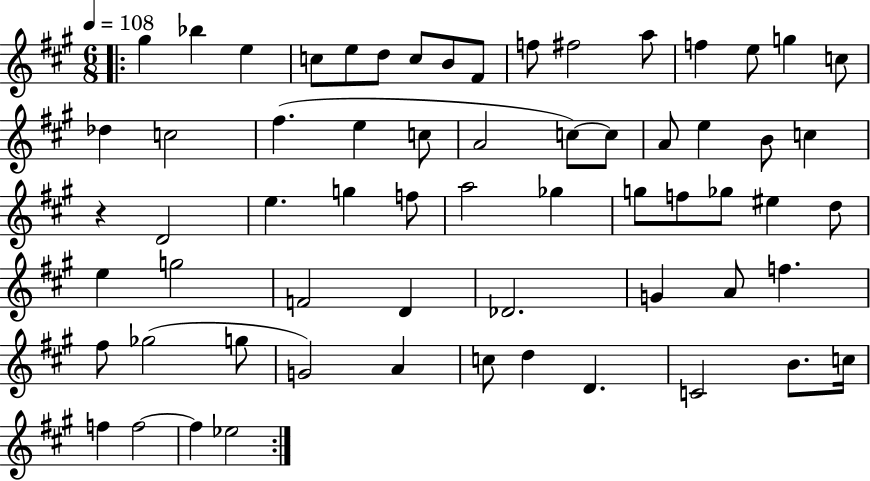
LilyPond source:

{
  \clef treble
  \numericTimeSignature
  \time 6/8
  \key a \major
  \tempo 4 = 108
  \repeat volta 2 { \bar ".|:" gis''4 bes''4 e''4 | c''8 e''8 d''8 c''8 b'8 fis'8 | f''8 fis''2 a''8 | f''4 e''8 g''4 c''8 | \break des''4 c''2 | fis''4.( e''4 c''8 | a'2 c''8~) c''8 | a'8 e''4 b'8 c''4 | \break r4 d'2 | e''4. g''4 f''8 | a''2 ges''4 | g''8 f''8 ges''8 eis''4 d''8 | \break e''4 g''2 | f'2 d'4 | des'2. | g'4 a'8 f''4. | \break fis''8 ges''2( g''8 | g'2) a'4 | c''8 d''4 d'4. | c'2 b'8. c''16 | \break f''4 f''2~ | f''4 ees''2 | }
}